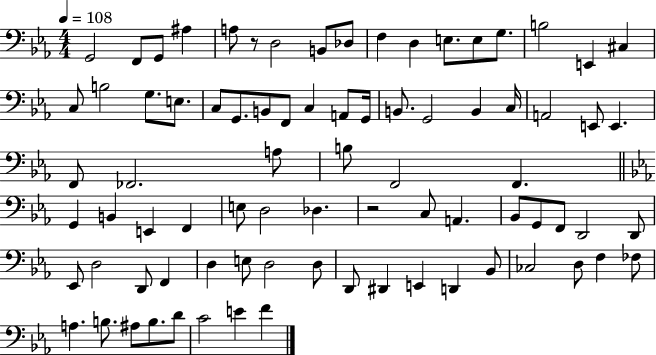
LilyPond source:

{
  \clef bass
  \numericTimeSignature
  \time 4/4
  \key ees \major
  \tempo 4 = 108
  g,2 f,8 g,8 ais4 | a8 r8 d2 b,8 des8 | f4 d4 e8. e8 g8. | b2 e,4 cis4 | \break c8 b2 g8. e8. | c8 g,8. b,8 f,8 c4 a,8 g,16 | b,8. g,2 b,4 c16 | a,2 e,8 e,4. | \break f,8 fes,2. a8 | b8 f,2 f,4. | \bar "||" \break \key ees \major g,4 b,4 e,4 f,4 | e8 d2 des4. | r2 c8 a,4. | bes,8 g,8 f,8 d,2 d,8 | \break ees,8 d2 d,8 f,4 | d4 e8 d2 d8 | d,8 dis,4 e,4 d,4 bes,8 | ces2 d8 f4 fes8 | \break a4. b8. ais8 b8. d'8 | c'2 e'4 f'4 | \bar "|."
}